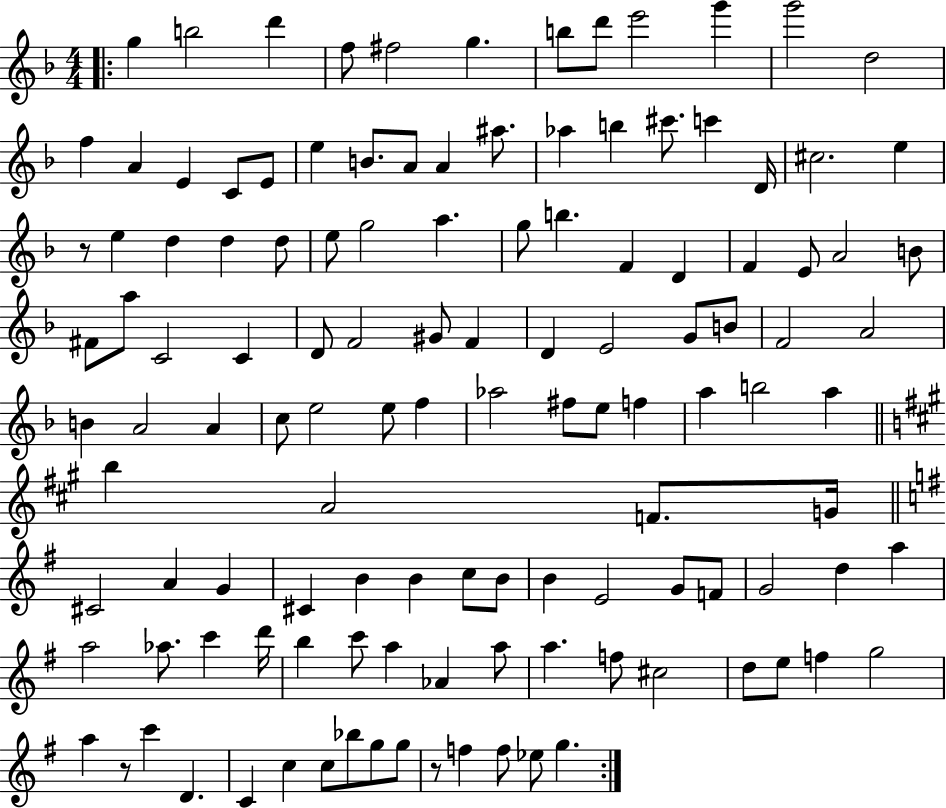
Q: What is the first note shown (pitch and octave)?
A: G5